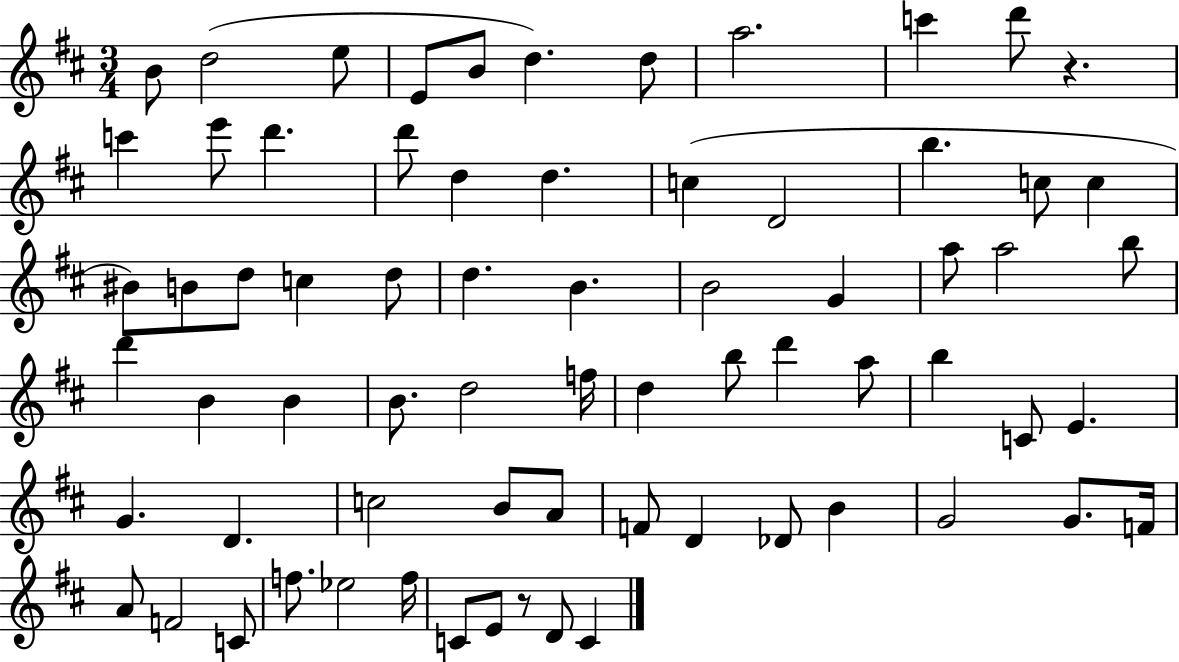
X:1
T:
M:3/4
L:1/8
K:D
B (d4 e | E B d3) d | a6 | =c'2 d' z3 |
=c'2 e' d'3 | d' d2 d3 | (=c2 D4 | b3 =c =c2 |
^B) =B d =c2 d | d3 B3 | B4 G2 | a a4 b |
d'2 B2 B2 | B3/2 d4 =f/2 | d2 b d'2 a | b2 =C E3 |
G3 D3 | =c4 B A | =F D2 _D B2 | G4 G3/2 =F/2 |
A =F4 =C | =f3/2 _e4 =f/2 | =C E z D =C2 |]